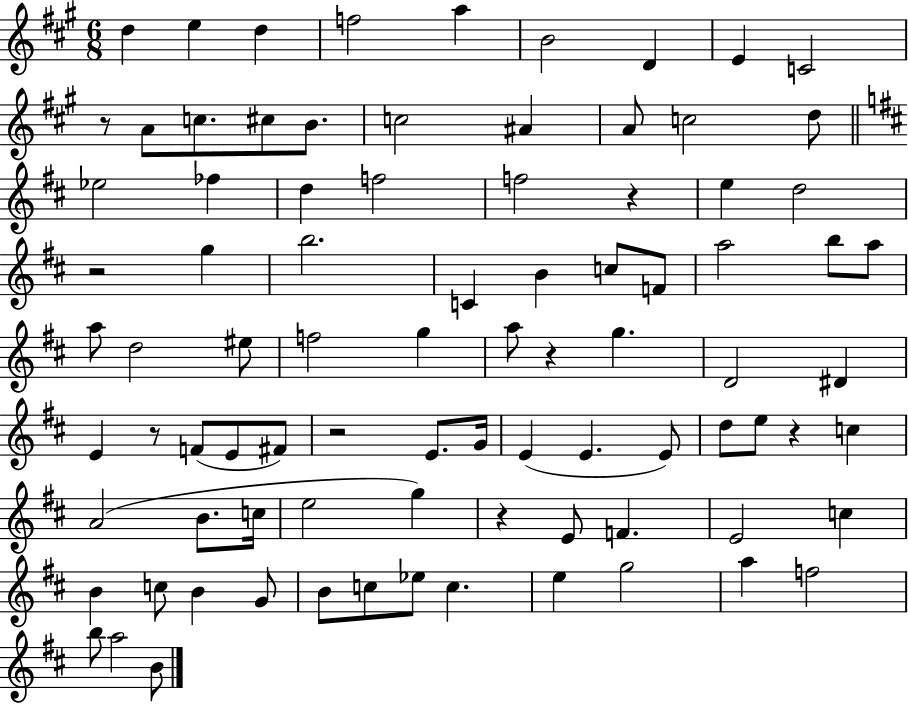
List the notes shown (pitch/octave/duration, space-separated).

D5/q E5/q D5/q F5/h A5/q B4/h D4/q E4/q C4/h R/e A4/e C5/e. C#5/e B4/e. C5/h A#4/q A4/e C5/h D5/e Eb5/h Fb5/q D5/q F5/h F5/h R/q E5/q D5/h R/h G5/q B5/h. C4/q B4/q C5/e F4/e A5/h B5/e A5/e A5/e D5/h E#5/e F5/h G5/q A5/e R/q G5/q. D4/h D#4/q E4/q R/e F4/e E4/e F#4/e R/h E4/e. G4/s E4/q E4/q. E4/e D5/e E5/e R/q C5/q A4/h B4/e. C5/s E5/h G5/q R/q E4/e F4/q. E4/h C5/q B4/q C5/e B4/q G4/e B4/e C5/e Eb5/e C5/q. E5/q G5/h A5/q F5/h B5/e A5/h B4/e